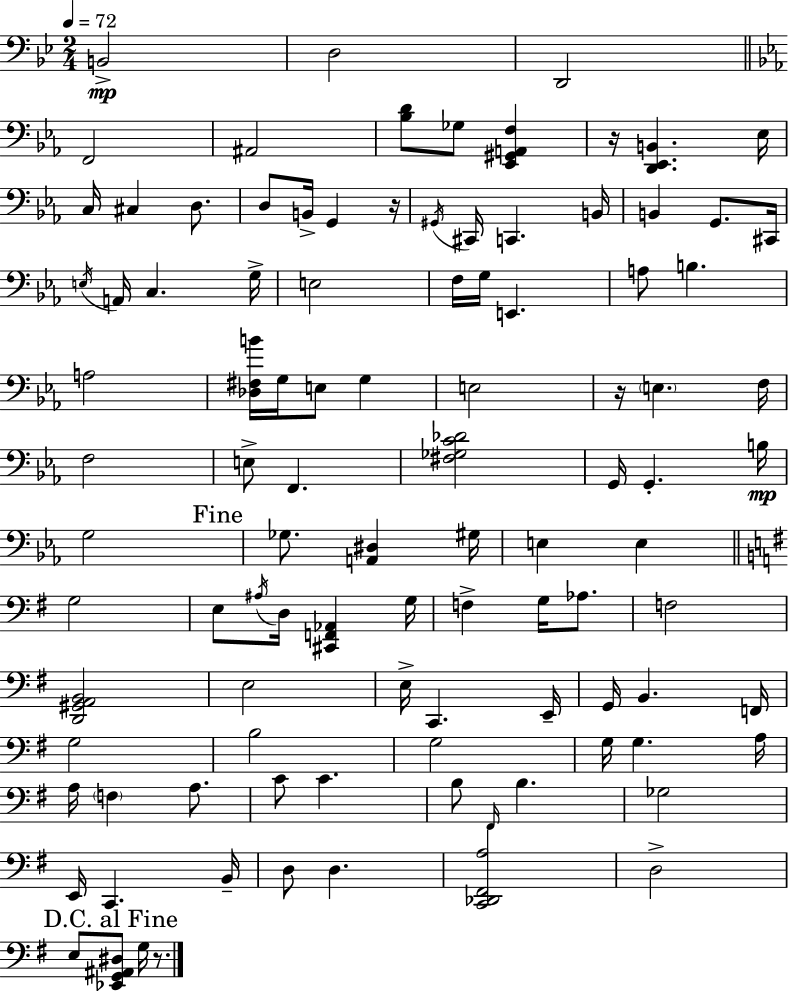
B2/h D3/h D2/h F2/h A#2/h [Bb3,D4]/e Gb3/e [Eb2,G#2,A2,F3]/q R/s [D2,Eb2,B2]/q. Eb3/s C3/s C#3/q D3/e. D3/e B2/s G2/q R/s {G#2/s} C#2/s C2/q. B2/s B2/q G2/e. C#2/s {E3/s} A2/s C3/q. G3/s E3/h F3/s G3/s E2/q. A3/e B3/q. A3/h [Db3,F#3,B4]/s G3/s E3/e G3/q E3/h R/s E3/q. F3/s F3/h E3/e F2/q. [F#3,Gb3,C4,Db4]/h G2/s G2/q. B3/s G3/h Gb3/e. [A2,D#3]/q G#3/s E3/q E3/q G3/h E3/e {A#3/s} D3/s [C#2,F2,Ab2]/q G3/s F3/q G3/s Ab3/e. F3/h [D2,G#2,A2,B2]/h E3/h E3/s C2/q. E2/s G2/s B2/q. F2/s G3/h B3/h G3/h G3/s G3/q. A3/s A3/s F3/q A3/e. C4/e C4/q. B3/e {F#2/s} B3/q. Gb3/h E2/s C2/q. B2/s D3/e D3/q. [C2,Db2,F#2,A3]/h D3/h E3/e [Eb2,G2,A#2,D#3]/e G3/s R/e.